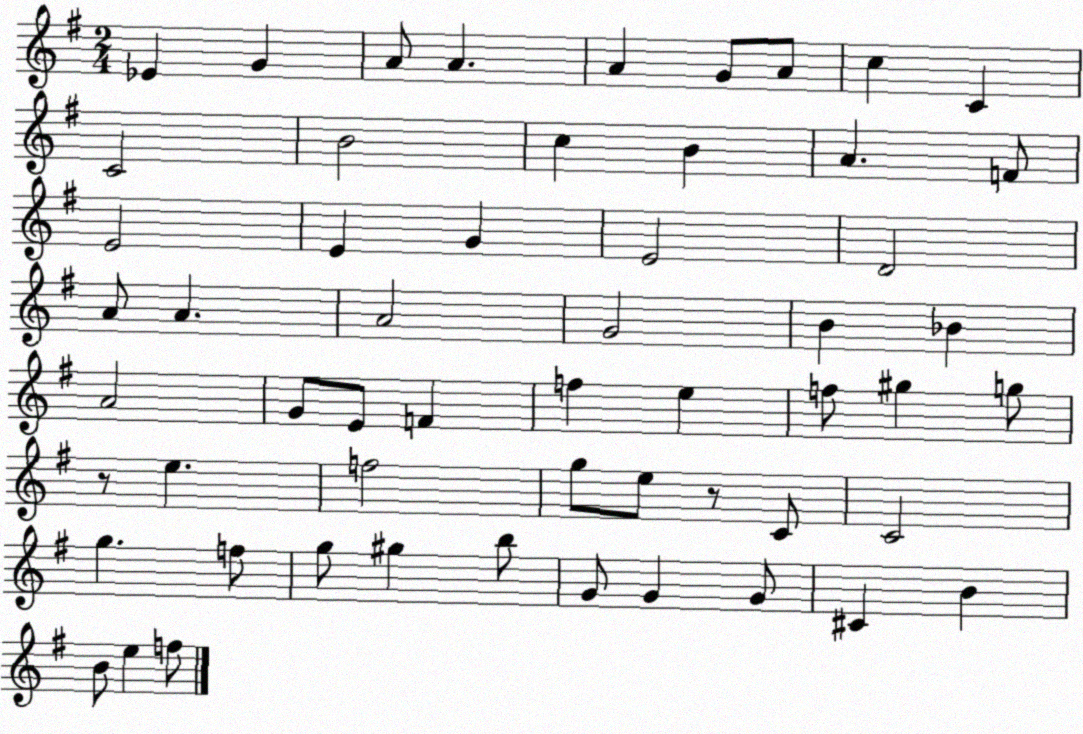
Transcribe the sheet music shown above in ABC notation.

X:1
T:
M:2/4
L:1/8
K:G
_E2 G2 | A A3 | A2 G A | c2 C2 |
C4 | B4 | c2 B2 | A3 =F |
E4 | E2 G2 | E4 | D4 |
A A3 | A4 | G4 | B2 _B2 |
A4 | G E =F2 | =f2 e2 | =f ^g2 =g |
z e3 | =f4 | g e z C | C4 |
g3 =f | g ^g2 b | G G2 G | ^C2 B2 |
B e2 =f |]